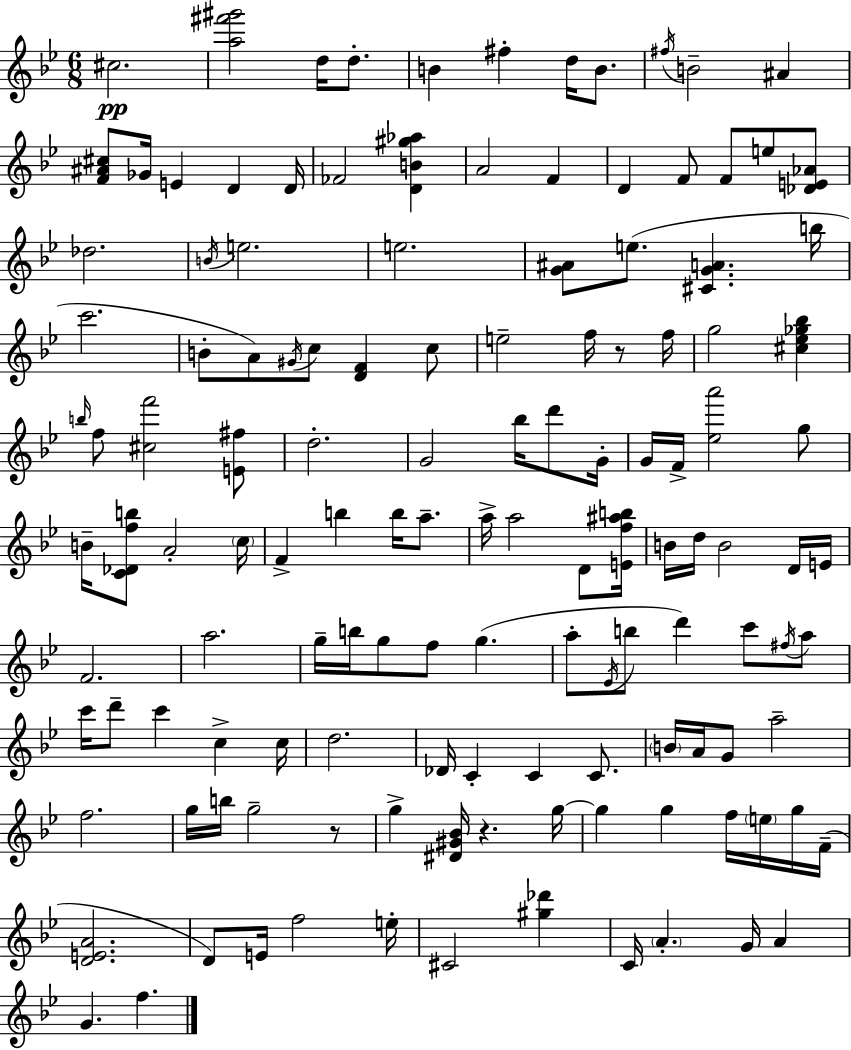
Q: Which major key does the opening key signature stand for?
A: Bb major